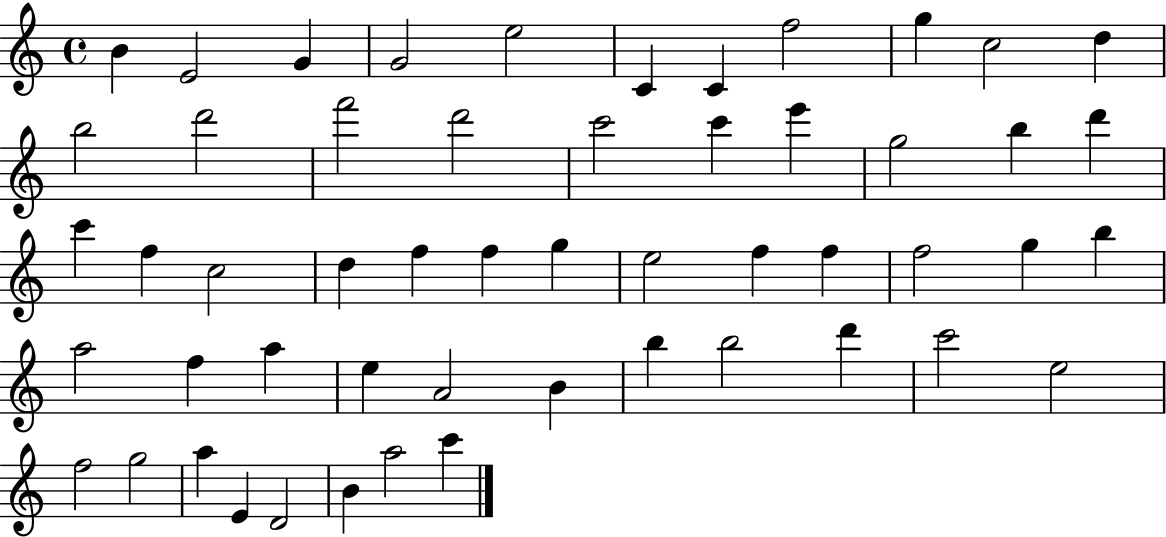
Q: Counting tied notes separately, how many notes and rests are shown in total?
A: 53